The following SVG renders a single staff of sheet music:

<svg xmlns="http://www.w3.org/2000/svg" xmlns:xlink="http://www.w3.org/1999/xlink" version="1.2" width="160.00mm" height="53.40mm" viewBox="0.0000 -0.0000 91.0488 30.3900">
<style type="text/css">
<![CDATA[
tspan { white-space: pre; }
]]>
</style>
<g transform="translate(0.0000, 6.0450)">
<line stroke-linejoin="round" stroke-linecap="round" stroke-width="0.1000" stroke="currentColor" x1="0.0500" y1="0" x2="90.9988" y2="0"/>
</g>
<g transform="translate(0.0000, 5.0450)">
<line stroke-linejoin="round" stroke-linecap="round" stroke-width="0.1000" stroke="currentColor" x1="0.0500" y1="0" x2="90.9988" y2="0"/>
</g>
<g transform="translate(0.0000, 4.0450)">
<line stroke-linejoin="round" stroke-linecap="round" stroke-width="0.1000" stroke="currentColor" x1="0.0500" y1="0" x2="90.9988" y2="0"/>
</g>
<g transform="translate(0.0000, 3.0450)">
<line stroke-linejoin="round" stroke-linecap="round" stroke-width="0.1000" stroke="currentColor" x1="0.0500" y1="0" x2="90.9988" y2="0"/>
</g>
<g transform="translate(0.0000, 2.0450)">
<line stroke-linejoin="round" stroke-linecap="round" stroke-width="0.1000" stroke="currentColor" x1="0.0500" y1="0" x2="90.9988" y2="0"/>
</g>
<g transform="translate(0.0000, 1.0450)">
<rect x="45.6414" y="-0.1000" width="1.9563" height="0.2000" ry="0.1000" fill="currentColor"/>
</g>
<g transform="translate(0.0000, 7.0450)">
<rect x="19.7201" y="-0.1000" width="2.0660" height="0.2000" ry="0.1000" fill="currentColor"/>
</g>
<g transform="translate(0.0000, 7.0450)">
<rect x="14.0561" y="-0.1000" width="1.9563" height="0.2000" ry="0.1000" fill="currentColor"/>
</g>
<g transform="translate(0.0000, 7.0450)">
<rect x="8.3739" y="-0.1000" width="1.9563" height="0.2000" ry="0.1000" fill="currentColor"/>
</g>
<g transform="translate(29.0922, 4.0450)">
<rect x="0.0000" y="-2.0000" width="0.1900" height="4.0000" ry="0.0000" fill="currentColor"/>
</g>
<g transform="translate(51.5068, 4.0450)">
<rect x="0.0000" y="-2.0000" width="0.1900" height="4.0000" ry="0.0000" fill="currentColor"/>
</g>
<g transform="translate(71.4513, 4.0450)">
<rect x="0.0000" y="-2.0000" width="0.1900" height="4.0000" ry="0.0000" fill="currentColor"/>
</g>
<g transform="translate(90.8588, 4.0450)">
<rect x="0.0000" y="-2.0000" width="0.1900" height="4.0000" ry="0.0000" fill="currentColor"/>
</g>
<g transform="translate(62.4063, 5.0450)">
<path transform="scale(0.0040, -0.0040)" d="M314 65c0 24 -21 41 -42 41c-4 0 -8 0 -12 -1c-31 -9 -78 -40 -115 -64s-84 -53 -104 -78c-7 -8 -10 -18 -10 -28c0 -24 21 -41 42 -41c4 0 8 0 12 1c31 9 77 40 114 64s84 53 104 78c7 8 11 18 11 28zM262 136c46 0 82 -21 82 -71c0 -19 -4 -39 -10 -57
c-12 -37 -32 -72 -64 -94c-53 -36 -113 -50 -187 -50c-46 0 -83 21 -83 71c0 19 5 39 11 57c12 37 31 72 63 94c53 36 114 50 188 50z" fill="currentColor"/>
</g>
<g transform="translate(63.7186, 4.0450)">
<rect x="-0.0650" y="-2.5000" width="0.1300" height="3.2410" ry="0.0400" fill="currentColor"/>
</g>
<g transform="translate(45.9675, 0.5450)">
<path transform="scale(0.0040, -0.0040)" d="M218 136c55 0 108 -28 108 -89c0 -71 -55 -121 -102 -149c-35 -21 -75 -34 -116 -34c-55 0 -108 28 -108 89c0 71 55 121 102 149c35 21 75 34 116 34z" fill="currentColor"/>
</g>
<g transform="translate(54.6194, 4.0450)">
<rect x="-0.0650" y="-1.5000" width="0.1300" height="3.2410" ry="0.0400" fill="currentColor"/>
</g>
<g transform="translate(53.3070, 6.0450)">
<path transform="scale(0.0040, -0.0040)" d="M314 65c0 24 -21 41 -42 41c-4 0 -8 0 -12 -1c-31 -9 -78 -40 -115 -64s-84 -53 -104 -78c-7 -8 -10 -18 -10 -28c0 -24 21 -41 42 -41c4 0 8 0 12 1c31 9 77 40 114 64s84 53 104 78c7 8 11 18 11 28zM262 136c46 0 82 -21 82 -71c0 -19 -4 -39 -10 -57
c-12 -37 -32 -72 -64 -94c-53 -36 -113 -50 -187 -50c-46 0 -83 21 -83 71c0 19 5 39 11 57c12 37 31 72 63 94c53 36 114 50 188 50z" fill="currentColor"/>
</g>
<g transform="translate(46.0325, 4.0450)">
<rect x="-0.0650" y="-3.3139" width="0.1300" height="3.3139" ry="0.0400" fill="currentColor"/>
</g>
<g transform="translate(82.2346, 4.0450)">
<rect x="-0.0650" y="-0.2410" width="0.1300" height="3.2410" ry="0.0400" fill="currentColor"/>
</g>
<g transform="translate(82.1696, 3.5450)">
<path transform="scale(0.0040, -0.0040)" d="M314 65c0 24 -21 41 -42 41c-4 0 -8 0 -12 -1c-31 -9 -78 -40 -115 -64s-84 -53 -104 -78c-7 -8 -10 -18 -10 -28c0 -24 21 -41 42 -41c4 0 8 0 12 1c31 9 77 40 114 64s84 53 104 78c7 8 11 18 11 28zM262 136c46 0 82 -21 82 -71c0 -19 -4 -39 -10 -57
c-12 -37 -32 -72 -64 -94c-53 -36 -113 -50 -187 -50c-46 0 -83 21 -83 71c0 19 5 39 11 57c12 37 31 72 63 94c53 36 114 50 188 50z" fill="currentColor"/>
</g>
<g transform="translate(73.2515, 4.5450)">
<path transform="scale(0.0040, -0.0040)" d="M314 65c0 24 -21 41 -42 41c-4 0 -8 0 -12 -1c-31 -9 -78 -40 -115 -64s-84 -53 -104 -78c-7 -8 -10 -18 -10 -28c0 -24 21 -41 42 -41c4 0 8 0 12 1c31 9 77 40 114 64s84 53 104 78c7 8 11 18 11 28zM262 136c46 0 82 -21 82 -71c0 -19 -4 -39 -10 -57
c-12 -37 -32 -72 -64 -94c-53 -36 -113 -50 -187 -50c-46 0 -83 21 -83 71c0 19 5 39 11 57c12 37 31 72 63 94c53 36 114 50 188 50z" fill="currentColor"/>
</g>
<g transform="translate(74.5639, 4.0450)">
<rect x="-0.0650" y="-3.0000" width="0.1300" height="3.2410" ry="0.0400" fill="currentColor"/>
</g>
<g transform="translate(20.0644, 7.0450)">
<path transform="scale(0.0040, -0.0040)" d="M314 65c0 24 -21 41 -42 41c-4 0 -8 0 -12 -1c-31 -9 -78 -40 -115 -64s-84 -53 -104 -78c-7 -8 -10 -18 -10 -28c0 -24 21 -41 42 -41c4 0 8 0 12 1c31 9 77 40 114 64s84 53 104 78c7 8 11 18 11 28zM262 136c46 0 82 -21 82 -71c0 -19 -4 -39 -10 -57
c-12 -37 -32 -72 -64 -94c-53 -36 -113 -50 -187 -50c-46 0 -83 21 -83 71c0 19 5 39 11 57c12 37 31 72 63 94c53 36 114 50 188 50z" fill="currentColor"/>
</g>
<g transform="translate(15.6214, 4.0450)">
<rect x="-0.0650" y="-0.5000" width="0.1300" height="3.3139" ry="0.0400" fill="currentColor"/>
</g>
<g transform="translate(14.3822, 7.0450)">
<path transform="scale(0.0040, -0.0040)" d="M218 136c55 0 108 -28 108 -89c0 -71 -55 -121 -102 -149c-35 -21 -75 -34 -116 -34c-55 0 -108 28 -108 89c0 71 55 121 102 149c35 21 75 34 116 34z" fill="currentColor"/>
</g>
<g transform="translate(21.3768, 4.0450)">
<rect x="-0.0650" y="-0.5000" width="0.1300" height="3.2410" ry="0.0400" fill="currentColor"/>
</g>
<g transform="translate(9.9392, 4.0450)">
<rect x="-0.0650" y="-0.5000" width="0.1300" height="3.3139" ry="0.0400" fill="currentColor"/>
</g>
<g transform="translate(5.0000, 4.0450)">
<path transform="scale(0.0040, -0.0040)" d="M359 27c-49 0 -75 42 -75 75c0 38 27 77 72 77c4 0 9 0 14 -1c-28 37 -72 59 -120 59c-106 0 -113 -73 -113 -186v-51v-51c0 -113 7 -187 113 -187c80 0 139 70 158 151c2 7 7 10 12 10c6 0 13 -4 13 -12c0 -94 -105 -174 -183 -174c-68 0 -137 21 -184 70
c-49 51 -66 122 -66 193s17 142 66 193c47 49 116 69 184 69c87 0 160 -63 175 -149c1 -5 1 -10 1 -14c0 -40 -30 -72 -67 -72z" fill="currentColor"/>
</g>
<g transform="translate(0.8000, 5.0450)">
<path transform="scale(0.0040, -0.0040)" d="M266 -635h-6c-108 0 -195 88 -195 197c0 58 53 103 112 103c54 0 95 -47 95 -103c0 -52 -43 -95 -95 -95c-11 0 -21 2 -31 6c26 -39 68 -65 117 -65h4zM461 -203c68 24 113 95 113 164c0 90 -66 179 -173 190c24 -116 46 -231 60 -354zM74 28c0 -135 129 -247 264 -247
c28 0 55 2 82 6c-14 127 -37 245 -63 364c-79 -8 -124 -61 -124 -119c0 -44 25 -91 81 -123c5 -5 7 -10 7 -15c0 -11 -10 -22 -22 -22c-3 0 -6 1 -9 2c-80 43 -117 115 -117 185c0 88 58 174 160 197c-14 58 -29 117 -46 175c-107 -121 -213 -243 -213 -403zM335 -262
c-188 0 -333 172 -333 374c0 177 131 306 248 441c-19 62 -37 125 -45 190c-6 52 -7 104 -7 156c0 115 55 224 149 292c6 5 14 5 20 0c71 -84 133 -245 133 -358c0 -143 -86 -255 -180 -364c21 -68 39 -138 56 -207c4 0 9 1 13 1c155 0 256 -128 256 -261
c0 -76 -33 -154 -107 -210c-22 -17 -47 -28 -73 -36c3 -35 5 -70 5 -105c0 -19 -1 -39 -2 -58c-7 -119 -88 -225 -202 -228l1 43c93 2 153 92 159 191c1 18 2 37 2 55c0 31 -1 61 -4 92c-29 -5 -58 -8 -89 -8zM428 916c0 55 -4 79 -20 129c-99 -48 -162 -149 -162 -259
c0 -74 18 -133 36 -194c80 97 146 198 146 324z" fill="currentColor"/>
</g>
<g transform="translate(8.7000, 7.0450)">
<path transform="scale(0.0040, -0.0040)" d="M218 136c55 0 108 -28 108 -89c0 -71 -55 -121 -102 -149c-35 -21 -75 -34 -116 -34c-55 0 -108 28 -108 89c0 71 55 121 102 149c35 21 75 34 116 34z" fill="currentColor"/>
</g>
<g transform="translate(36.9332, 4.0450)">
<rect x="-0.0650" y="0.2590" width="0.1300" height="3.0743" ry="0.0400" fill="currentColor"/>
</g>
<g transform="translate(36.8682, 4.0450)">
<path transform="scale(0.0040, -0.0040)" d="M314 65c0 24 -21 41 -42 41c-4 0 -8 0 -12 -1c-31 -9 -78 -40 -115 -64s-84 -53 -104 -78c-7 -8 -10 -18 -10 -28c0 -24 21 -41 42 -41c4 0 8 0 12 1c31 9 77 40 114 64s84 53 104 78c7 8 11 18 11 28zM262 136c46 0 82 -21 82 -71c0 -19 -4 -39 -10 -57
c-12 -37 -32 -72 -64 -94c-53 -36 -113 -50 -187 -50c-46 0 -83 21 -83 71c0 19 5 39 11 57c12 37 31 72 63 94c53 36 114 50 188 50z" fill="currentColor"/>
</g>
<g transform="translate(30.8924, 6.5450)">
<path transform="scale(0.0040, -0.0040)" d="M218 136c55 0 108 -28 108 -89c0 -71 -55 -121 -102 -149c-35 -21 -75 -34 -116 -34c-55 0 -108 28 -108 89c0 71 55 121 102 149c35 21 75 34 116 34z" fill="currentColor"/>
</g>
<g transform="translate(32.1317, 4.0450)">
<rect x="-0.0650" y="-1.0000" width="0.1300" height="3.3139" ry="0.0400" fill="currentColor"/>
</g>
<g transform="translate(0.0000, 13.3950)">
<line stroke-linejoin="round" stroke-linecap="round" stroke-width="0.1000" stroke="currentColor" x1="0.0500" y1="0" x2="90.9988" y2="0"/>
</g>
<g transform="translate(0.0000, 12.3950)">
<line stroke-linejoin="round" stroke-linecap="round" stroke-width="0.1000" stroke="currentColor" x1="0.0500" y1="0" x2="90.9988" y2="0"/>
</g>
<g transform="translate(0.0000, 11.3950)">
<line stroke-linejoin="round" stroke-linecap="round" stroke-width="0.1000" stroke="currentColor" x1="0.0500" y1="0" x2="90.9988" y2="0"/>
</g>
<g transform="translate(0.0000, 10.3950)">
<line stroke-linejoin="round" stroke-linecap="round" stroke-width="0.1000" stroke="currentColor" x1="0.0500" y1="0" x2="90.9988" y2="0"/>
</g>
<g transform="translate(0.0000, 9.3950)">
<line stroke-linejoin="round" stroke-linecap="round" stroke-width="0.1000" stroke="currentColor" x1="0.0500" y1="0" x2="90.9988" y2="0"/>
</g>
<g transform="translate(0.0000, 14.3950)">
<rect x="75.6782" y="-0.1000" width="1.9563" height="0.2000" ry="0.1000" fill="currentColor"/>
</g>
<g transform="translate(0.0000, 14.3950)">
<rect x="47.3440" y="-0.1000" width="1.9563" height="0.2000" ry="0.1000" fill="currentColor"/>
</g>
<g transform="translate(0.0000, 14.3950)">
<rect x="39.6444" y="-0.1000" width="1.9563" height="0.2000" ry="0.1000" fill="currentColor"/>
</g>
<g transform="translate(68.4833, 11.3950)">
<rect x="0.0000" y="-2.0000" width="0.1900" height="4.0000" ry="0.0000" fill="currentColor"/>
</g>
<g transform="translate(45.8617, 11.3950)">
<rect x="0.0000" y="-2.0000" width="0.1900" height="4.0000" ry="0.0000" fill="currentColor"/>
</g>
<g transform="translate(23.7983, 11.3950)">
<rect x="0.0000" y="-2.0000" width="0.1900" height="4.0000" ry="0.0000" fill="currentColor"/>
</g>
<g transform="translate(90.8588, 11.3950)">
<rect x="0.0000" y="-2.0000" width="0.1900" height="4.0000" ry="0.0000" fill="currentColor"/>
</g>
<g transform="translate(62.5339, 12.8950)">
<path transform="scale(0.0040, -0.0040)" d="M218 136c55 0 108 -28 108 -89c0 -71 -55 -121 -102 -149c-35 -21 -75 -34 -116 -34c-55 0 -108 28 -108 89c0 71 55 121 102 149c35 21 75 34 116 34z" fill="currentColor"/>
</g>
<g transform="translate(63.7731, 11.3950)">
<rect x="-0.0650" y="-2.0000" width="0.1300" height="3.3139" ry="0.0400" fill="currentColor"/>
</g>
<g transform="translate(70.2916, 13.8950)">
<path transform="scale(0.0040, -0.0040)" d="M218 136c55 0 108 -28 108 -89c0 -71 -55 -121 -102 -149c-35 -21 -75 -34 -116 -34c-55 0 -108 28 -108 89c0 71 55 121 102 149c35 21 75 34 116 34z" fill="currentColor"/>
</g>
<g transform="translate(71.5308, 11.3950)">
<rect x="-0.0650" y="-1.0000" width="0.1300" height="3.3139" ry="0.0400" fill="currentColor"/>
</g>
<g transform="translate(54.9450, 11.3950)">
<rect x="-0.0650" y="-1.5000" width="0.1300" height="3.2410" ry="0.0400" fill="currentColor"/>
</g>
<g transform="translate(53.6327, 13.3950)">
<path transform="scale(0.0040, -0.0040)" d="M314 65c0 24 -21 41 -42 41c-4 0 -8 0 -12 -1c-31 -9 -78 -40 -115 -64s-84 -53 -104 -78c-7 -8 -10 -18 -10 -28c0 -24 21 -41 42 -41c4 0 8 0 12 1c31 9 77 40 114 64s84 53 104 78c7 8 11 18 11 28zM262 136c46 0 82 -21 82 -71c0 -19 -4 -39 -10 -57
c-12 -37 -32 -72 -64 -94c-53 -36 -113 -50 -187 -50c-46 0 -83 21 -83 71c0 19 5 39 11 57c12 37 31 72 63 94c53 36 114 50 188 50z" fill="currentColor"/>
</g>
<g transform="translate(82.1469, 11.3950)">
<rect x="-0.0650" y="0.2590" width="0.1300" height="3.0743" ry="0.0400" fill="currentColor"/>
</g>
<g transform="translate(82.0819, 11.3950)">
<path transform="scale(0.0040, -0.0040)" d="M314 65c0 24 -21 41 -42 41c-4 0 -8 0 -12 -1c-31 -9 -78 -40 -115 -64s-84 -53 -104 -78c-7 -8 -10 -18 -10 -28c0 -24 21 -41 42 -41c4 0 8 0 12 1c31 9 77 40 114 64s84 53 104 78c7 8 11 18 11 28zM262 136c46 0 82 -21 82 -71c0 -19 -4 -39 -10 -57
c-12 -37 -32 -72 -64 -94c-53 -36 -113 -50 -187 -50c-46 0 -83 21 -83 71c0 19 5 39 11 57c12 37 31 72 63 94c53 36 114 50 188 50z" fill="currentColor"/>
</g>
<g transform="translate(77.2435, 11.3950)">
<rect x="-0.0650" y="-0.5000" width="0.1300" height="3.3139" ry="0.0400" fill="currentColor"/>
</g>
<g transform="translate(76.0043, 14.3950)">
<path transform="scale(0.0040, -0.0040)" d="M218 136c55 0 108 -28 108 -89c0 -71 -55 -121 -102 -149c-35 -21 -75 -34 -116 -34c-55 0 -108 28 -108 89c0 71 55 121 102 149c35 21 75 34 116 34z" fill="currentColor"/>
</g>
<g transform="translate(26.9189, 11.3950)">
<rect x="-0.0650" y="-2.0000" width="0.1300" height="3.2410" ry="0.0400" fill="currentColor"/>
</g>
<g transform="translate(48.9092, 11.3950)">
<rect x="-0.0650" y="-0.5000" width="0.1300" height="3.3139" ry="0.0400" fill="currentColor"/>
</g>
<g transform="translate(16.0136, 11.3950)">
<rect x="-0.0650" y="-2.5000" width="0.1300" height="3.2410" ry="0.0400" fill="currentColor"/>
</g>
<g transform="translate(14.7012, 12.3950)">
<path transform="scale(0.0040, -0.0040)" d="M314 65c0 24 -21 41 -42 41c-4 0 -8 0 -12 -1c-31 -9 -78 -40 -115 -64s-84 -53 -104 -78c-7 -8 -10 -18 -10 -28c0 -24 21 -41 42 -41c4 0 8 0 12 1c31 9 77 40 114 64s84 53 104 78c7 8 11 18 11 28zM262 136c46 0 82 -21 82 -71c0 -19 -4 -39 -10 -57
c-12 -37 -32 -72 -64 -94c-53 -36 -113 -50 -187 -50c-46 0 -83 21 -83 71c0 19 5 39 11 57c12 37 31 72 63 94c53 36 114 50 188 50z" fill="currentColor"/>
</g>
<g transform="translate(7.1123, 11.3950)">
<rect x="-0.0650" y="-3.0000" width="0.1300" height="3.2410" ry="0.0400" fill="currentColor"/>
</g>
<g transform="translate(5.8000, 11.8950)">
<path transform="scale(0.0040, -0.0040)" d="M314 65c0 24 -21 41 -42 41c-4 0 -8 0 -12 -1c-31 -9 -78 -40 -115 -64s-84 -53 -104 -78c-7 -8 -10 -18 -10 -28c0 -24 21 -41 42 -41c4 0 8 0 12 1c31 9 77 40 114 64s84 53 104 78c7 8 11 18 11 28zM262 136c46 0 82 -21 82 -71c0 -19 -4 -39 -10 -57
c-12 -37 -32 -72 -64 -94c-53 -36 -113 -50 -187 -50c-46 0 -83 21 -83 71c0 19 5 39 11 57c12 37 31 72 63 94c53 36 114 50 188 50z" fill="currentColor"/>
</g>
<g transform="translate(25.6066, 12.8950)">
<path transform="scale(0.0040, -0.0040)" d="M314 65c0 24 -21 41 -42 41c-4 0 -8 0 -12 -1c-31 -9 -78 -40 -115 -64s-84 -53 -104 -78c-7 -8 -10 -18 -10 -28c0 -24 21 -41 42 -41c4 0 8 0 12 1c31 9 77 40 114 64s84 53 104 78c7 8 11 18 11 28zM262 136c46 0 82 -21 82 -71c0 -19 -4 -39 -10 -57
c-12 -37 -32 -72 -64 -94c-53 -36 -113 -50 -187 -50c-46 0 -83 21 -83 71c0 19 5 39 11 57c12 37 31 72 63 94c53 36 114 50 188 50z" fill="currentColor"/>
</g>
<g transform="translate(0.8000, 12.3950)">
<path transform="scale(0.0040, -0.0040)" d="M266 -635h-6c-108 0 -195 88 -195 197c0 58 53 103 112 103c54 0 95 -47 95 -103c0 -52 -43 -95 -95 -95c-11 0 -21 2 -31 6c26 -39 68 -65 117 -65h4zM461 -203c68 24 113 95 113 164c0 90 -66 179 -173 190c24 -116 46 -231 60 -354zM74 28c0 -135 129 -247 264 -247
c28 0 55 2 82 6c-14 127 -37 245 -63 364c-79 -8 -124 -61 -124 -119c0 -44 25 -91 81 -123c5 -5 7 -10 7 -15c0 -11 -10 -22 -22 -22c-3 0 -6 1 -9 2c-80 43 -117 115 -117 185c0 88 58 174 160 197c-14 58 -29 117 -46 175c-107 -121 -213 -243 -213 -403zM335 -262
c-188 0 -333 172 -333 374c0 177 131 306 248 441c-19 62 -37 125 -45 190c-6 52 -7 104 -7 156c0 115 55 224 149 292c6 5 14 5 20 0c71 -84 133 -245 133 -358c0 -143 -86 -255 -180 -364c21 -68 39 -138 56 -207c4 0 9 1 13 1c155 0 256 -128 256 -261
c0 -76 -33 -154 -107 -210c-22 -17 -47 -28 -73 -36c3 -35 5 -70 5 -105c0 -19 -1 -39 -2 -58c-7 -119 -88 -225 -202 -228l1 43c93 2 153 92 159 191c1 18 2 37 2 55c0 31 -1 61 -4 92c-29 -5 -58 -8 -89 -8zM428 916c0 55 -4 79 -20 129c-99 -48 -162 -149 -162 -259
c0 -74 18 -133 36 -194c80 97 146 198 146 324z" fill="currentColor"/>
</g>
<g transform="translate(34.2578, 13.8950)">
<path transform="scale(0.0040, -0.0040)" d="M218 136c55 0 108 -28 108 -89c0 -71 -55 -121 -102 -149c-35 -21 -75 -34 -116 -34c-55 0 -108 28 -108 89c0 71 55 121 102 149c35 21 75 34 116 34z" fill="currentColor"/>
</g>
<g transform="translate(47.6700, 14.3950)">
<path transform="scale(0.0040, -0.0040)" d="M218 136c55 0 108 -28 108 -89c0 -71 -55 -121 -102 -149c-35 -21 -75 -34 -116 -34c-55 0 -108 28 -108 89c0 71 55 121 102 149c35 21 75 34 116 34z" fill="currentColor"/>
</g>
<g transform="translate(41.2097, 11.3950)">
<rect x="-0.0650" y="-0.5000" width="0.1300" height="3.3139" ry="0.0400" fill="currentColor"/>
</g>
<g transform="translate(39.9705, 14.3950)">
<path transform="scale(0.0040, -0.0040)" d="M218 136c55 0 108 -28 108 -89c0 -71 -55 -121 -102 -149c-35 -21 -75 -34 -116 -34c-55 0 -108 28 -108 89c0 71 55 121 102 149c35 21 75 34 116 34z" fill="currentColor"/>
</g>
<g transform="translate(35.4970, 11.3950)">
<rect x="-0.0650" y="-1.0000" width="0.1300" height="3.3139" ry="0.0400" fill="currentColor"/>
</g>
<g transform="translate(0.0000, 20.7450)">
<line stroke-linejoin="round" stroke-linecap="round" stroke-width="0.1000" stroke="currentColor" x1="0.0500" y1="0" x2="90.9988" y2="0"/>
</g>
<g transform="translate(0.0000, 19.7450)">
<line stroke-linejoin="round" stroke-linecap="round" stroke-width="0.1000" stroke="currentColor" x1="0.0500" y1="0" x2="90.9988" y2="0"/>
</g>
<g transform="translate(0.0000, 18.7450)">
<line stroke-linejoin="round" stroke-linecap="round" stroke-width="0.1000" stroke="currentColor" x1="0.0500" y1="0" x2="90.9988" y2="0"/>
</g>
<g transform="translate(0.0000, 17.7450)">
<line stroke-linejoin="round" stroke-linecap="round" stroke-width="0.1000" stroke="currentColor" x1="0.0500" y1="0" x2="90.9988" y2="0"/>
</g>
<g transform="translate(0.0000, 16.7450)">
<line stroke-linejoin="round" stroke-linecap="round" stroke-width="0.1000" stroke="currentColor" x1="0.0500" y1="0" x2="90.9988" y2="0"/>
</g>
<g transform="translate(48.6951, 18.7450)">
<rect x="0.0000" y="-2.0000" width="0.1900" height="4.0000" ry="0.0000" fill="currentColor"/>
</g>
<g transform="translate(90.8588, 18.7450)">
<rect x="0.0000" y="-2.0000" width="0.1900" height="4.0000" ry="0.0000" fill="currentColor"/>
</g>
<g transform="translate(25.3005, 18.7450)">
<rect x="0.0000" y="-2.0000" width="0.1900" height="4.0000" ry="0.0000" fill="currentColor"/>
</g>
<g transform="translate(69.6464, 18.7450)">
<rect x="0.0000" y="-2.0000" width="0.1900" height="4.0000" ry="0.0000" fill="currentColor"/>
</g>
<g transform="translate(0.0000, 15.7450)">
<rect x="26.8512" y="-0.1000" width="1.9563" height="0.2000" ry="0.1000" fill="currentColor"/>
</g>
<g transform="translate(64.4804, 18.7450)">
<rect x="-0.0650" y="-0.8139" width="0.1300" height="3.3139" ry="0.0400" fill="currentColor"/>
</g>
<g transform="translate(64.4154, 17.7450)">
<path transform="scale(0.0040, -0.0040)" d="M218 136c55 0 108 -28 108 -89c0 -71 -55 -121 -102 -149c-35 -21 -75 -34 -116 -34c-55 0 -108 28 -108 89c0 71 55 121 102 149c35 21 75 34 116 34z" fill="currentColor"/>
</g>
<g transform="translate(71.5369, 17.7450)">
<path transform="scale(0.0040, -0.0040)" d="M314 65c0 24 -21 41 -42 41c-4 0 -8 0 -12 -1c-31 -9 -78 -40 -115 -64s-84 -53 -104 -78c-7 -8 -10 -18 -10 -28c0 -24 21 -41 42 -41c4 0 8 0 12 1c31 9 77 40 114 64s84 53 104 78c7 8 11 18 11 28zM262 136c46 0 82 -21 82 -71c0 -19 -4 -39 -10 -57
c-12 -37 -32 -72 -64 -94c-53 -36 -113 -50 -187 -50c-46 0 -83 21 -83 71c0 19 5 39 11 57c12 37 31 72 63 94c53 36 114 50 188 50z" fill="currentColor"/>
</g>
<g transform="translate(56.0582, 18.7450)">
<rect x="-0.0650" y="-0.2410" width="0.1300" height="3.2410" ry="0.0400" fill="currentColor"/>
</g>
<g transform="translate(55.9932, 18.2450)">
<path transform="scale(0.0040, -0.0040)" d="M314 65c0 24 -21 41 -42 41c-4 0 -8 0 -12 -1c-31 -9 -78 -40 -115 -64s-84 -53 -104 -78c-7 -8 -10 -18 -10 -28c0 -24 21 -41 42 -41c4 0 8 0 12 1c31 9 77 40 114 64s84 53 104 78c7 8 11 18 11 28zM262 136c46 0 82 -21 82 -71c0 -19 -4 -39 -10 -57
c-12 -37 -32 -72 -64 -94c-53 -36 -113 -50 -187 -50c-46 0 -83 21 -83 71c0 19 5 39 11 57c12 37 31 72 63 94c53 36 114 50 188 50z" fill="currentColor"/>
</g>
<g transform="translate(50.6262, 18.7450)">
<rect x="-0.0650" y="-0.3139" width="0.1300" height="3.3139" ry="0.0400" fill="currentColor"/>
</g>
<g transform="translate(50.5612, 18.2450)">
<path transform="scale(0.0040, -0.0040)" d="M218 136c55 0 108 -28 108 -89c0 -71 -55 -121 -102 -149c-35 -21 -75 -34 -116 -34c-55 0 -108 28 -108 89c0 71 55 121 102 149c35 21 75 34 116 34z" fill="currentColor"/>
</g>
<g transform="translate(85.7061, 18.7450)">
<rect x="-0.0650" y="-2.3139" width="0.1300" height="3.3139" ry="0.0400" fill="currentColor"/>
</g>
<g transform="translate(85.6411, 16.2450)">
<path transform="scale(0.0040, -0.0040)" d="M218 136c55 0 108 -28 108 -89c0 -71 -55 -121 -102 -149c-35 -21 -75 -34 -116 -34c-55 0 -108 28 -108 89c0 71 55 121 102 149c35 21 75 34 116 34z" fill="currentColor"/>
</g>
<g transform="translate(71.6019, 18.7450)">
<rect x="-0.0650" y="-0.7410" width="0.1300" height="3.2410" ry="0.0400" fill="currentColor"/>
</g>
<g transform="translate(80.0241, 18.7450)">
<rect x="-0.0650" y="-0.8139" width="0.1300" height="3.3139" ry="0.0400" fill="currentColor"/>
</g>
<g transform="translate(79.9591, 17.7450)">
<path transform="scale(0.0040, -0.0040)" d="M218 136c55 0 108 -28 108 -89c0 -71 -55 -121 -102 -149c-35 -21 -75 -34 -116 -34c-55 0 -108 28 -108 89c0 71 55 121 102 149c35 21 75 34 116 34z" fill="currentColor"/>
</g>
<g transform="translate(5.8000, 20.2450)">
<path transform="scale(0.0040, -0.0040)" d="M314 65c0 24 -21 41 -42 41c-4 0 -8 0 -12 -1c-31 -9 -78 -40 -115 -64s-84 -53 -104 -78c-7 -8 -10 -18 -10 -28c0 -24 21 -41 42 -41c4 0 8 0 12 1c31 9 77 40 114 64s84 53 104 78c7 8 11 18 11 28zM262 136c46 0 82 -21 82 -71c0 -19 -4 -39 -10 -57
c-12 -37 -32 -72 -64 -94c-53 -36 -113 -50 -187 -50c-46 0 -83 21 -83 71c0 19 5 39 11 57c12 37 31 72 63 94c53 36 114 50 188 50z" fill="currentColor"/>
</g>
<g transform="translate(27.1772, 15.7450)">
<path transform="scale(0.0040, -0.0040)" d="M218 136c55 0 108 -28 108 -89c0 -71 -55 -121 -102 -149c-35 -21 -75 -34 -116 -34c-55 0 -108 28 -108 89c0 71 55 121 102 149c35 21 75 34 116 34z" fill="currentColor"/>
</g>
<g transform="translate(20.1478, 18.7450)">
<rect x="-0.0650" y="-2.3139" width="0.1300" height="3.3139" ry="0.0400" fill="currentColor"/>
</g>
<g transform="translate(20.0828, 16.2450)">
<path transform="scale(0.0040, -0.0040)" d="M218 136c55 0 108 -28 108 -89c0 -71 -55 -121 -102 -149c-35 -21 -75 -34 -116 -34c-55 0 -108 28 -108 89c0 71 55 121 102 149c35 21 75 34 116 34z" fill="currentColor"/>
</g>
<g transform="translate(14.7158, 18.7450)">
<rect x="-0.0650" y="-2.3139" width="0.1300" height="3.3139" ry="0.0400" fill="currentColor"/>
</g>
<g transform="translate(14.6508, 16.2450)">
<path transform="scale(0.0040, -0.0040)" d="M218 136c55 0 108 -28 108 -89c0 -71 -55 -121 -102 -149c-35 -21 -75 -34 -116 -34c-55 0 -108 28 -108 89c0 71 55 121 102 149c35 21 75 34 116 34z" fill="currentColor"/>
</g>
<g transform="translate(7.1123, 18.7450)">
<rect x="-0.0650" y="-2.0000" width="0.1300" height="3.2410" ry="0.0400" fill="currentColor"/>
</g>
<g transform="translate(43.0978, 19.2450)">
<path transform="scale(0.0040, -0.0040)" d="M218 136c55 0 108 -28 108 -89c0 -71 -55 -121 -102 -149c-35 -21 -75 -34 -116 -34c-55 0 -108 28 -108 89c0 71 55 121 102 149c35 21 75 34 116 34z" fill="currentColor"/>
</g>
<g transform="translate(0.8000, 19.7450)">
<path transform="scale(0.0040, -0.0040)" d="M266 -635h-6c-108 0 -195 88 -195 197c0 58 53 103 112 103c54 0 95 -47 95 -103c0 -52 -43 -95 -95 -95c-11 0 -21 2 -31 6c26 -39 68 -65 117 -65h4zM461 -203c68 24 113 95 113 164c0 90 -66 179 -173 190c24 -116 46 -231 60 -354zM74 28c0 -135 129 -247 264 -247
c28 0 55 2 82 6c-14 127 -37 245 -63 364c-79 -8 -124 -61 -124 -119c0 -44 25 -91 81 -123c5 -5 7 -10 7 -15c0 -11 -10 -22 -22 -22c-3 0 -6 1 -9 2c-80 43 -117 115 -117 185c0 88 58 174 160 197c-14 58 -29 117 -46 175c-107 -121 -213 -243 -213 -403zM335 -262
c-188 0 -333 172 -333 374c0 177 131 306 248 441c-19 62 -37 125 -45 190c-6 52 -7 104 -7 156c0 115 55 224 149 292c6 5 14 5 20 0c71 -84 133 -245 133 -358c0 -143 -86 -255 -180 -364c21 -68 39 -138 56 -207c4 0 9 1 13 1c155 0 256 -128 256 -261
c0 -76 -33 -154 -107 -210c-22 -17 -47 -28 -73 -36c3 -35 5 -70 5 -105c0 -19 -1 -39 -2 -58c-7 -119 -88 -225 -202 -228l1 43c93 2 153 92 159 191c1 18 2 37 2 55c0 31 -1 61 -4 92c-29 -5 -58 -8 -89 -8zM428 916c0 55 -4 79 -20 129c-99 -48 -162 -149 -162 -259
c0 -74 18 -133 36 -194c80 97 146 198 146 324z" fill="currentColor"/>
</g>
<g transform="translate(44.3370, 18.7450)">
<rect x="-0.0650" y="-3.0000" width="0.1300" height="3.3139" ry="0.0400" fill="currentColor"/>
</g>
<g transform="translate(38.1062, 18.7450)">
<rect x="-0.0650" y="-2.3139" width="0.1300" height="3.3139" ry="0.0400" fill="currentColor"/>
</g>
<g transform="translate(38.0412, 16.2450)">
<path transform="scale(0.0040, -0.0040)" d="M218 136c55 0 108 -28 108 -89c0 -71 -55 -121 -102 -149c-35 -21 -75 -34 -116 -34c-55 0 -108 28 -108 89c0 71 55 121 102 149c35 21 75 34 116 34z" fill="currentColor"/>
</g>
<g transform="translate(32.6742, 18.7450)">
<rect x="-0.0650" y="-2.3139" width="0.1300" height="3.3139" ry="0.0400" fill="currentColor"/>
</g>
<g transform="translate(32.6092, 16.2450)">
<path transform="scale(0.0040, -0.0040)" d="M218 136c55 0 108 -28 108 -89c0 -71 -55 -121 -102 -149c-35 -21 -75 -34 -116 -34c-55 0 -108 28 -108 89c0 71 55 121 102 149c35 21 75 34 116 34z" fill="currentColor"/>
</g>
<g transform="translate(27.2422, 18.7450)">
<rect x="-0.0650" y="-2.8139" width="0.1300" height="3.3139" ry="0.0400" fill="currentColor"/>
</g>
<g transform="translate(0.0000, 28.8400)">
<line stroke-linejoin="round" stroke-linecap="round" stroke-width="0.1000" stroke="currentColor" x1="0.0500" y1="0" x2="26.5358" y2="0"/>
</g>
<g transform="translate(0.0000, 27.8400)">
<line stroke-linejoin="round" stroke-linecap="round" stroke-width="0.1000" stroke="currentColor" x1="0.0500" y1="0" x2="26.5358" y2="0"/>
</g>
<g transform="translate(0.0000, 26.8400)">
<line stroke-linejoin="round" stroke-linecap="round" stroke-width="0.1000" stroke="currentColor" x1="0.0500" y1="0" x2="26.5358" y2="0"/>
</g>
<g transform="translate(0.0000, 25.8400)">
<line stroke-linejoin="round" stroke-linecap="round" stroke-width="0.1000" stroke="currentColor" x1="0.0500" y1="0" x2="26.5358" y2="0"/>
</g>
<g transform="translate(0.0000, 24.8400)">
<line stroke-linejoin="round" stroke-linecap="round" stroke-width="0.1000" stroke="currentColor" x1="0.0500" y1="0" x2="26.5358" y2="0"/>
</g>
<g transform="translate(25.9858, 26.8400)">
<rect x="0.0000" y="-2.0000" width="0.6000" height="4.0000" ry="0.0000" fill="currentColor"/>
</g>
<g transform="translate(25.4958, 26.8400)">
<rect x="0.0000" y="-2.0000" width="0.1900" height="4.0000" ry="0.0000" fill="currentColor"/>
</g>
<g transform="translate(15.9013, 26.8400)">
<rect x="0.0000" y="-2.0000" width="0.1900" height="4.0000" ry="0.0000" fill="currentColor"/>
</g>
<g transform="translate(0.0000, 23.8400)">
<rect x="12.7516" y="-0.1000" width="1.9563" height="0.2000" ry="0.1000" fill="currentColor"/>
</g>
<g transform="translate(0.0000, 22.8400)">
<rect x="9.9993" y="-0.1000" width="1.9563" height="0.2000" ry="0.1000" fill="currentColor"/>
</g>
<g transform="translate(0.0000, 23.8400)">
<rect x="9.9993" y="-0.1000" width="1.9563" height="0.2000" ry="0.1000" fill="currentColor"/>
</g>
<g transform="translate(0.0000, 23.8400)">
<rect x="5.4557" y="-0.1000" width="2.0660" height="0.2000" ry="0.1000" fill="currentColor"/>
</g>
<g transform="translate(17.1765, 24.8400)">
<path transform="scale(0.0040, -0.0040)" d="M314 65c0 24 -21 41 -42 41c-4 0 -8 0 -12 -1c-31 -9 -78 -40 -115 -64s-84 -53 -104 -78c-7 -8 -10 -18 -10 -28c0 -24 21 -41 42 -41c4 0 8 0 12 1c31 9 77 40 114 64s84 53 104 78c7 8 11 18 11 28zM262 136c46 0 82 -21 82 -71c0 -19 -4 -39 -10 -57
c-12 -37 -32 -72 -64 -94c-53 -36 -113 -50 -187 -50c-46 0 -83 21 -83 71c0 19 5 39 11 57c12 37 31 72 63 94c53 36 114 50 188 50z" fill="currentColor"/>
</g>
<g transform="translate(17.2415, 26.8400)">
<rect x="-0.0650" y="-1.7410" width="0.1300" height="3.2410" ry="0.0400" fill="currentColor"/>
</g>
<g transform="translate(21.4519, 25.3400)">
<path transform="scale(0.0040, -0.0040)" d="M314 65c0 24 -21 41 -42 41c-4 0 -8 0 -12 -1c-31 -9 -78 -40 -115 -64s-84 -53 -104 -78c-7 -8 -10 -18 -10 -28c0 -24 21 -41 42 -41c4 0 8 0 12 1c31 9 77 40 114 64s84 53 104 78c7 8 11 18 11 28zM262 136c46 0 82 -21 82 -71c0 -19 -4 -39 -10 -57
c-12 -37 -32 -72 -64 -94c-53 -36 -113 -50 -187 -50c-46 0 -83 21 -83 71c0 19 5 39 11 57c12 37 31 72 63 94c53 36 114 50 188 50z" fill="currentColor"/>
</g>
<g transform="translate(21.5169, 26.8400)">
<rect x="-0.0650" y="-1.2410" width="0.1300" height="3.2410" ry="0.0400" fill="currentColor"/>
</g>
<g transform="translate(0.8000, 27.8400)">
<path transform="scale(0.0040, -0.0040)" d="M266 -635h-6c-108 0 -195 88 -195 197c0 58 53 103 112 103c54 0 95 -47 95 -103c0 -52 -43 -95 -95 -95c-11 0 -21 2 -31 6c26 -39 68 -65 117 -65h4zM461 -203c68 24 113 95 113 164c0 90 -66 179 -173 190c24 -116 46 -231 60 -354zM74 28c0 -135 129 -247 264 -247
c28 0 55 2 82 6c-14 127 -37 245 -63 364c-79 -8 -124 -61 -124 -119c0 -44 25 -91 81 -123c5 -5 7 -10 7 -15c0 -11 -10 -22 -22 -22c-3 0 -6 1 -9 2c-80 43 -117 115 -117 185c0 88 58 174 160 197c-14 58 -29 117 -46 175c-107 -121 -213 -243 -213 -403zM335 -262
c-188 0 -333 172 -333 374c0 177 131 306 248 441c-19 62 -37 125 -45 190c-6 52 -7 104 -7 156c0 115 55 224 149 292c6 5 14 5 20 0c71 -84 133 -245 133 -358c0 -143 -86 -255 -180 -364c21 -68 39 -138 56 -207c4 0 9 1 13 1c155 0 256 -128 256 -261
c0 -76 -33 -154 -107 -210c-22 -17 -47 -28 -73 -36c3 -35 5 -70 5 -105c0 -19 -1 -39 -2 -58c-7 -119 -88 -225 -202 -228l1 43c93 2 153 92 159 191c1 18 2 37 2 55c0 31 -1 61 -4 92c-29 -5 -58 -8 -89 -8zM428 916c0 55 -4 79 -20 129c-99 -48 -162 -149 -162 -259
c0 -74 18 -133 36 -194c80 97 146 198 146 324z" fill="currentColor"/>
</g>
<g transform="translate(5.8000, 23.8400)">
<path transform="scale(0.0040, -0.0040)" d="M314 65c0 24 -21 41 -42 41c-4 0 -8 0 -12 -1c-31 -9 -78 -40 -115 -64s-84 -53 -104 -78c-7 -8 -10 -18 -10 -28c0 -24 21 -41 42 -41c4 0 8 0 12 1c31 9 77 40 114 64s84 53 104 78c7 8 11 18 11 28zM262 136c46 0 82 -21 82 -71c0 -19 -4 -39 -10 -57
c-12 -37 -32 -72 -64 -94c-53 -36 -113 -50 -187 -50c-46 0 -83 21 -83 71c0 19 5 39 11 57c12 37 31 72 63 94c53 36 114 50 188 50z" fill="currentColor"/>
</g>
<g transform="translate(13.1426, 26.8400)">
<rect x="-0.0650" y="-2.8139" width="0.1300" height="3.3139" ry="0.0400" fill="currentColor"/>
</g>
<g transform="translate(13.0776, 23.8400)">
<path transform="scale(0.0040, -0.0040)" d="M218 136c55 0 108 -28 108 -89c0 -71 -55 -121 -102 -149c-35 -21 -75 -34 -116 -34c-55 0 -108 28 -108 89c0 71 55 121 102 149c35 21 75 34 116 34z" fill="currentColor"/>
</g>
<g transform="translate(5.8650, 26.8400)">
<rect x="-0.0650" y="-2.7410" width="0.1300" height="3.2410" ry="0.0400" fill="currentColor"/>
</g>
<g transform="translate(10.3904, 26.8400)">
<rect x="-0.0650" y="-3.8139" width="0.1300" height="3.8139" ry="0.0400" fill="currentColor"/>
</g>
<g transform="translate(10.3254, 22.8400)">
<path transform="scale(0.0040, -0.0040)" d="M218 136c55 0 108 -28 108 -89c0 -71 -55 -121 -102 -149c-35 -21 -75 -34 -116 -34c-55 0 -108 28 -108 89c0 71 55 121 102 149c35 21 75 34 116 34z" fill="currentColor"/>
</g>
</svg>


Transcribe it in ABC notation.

X:1
T:
M:C
L:1/8
K:C
C2 C2 C4 | D2 B4 b2 | E4 G4 | A4 c4 |
A4 G4 | F4 D2 C2 | C2 E4 F2 | D2 C2 B4 |
F4 g2 g2 | a2 g2 g2 A2 | c2 c4 d2 | d4 d2 g2 |
a4 c'2 a2 | f4 e4 |]